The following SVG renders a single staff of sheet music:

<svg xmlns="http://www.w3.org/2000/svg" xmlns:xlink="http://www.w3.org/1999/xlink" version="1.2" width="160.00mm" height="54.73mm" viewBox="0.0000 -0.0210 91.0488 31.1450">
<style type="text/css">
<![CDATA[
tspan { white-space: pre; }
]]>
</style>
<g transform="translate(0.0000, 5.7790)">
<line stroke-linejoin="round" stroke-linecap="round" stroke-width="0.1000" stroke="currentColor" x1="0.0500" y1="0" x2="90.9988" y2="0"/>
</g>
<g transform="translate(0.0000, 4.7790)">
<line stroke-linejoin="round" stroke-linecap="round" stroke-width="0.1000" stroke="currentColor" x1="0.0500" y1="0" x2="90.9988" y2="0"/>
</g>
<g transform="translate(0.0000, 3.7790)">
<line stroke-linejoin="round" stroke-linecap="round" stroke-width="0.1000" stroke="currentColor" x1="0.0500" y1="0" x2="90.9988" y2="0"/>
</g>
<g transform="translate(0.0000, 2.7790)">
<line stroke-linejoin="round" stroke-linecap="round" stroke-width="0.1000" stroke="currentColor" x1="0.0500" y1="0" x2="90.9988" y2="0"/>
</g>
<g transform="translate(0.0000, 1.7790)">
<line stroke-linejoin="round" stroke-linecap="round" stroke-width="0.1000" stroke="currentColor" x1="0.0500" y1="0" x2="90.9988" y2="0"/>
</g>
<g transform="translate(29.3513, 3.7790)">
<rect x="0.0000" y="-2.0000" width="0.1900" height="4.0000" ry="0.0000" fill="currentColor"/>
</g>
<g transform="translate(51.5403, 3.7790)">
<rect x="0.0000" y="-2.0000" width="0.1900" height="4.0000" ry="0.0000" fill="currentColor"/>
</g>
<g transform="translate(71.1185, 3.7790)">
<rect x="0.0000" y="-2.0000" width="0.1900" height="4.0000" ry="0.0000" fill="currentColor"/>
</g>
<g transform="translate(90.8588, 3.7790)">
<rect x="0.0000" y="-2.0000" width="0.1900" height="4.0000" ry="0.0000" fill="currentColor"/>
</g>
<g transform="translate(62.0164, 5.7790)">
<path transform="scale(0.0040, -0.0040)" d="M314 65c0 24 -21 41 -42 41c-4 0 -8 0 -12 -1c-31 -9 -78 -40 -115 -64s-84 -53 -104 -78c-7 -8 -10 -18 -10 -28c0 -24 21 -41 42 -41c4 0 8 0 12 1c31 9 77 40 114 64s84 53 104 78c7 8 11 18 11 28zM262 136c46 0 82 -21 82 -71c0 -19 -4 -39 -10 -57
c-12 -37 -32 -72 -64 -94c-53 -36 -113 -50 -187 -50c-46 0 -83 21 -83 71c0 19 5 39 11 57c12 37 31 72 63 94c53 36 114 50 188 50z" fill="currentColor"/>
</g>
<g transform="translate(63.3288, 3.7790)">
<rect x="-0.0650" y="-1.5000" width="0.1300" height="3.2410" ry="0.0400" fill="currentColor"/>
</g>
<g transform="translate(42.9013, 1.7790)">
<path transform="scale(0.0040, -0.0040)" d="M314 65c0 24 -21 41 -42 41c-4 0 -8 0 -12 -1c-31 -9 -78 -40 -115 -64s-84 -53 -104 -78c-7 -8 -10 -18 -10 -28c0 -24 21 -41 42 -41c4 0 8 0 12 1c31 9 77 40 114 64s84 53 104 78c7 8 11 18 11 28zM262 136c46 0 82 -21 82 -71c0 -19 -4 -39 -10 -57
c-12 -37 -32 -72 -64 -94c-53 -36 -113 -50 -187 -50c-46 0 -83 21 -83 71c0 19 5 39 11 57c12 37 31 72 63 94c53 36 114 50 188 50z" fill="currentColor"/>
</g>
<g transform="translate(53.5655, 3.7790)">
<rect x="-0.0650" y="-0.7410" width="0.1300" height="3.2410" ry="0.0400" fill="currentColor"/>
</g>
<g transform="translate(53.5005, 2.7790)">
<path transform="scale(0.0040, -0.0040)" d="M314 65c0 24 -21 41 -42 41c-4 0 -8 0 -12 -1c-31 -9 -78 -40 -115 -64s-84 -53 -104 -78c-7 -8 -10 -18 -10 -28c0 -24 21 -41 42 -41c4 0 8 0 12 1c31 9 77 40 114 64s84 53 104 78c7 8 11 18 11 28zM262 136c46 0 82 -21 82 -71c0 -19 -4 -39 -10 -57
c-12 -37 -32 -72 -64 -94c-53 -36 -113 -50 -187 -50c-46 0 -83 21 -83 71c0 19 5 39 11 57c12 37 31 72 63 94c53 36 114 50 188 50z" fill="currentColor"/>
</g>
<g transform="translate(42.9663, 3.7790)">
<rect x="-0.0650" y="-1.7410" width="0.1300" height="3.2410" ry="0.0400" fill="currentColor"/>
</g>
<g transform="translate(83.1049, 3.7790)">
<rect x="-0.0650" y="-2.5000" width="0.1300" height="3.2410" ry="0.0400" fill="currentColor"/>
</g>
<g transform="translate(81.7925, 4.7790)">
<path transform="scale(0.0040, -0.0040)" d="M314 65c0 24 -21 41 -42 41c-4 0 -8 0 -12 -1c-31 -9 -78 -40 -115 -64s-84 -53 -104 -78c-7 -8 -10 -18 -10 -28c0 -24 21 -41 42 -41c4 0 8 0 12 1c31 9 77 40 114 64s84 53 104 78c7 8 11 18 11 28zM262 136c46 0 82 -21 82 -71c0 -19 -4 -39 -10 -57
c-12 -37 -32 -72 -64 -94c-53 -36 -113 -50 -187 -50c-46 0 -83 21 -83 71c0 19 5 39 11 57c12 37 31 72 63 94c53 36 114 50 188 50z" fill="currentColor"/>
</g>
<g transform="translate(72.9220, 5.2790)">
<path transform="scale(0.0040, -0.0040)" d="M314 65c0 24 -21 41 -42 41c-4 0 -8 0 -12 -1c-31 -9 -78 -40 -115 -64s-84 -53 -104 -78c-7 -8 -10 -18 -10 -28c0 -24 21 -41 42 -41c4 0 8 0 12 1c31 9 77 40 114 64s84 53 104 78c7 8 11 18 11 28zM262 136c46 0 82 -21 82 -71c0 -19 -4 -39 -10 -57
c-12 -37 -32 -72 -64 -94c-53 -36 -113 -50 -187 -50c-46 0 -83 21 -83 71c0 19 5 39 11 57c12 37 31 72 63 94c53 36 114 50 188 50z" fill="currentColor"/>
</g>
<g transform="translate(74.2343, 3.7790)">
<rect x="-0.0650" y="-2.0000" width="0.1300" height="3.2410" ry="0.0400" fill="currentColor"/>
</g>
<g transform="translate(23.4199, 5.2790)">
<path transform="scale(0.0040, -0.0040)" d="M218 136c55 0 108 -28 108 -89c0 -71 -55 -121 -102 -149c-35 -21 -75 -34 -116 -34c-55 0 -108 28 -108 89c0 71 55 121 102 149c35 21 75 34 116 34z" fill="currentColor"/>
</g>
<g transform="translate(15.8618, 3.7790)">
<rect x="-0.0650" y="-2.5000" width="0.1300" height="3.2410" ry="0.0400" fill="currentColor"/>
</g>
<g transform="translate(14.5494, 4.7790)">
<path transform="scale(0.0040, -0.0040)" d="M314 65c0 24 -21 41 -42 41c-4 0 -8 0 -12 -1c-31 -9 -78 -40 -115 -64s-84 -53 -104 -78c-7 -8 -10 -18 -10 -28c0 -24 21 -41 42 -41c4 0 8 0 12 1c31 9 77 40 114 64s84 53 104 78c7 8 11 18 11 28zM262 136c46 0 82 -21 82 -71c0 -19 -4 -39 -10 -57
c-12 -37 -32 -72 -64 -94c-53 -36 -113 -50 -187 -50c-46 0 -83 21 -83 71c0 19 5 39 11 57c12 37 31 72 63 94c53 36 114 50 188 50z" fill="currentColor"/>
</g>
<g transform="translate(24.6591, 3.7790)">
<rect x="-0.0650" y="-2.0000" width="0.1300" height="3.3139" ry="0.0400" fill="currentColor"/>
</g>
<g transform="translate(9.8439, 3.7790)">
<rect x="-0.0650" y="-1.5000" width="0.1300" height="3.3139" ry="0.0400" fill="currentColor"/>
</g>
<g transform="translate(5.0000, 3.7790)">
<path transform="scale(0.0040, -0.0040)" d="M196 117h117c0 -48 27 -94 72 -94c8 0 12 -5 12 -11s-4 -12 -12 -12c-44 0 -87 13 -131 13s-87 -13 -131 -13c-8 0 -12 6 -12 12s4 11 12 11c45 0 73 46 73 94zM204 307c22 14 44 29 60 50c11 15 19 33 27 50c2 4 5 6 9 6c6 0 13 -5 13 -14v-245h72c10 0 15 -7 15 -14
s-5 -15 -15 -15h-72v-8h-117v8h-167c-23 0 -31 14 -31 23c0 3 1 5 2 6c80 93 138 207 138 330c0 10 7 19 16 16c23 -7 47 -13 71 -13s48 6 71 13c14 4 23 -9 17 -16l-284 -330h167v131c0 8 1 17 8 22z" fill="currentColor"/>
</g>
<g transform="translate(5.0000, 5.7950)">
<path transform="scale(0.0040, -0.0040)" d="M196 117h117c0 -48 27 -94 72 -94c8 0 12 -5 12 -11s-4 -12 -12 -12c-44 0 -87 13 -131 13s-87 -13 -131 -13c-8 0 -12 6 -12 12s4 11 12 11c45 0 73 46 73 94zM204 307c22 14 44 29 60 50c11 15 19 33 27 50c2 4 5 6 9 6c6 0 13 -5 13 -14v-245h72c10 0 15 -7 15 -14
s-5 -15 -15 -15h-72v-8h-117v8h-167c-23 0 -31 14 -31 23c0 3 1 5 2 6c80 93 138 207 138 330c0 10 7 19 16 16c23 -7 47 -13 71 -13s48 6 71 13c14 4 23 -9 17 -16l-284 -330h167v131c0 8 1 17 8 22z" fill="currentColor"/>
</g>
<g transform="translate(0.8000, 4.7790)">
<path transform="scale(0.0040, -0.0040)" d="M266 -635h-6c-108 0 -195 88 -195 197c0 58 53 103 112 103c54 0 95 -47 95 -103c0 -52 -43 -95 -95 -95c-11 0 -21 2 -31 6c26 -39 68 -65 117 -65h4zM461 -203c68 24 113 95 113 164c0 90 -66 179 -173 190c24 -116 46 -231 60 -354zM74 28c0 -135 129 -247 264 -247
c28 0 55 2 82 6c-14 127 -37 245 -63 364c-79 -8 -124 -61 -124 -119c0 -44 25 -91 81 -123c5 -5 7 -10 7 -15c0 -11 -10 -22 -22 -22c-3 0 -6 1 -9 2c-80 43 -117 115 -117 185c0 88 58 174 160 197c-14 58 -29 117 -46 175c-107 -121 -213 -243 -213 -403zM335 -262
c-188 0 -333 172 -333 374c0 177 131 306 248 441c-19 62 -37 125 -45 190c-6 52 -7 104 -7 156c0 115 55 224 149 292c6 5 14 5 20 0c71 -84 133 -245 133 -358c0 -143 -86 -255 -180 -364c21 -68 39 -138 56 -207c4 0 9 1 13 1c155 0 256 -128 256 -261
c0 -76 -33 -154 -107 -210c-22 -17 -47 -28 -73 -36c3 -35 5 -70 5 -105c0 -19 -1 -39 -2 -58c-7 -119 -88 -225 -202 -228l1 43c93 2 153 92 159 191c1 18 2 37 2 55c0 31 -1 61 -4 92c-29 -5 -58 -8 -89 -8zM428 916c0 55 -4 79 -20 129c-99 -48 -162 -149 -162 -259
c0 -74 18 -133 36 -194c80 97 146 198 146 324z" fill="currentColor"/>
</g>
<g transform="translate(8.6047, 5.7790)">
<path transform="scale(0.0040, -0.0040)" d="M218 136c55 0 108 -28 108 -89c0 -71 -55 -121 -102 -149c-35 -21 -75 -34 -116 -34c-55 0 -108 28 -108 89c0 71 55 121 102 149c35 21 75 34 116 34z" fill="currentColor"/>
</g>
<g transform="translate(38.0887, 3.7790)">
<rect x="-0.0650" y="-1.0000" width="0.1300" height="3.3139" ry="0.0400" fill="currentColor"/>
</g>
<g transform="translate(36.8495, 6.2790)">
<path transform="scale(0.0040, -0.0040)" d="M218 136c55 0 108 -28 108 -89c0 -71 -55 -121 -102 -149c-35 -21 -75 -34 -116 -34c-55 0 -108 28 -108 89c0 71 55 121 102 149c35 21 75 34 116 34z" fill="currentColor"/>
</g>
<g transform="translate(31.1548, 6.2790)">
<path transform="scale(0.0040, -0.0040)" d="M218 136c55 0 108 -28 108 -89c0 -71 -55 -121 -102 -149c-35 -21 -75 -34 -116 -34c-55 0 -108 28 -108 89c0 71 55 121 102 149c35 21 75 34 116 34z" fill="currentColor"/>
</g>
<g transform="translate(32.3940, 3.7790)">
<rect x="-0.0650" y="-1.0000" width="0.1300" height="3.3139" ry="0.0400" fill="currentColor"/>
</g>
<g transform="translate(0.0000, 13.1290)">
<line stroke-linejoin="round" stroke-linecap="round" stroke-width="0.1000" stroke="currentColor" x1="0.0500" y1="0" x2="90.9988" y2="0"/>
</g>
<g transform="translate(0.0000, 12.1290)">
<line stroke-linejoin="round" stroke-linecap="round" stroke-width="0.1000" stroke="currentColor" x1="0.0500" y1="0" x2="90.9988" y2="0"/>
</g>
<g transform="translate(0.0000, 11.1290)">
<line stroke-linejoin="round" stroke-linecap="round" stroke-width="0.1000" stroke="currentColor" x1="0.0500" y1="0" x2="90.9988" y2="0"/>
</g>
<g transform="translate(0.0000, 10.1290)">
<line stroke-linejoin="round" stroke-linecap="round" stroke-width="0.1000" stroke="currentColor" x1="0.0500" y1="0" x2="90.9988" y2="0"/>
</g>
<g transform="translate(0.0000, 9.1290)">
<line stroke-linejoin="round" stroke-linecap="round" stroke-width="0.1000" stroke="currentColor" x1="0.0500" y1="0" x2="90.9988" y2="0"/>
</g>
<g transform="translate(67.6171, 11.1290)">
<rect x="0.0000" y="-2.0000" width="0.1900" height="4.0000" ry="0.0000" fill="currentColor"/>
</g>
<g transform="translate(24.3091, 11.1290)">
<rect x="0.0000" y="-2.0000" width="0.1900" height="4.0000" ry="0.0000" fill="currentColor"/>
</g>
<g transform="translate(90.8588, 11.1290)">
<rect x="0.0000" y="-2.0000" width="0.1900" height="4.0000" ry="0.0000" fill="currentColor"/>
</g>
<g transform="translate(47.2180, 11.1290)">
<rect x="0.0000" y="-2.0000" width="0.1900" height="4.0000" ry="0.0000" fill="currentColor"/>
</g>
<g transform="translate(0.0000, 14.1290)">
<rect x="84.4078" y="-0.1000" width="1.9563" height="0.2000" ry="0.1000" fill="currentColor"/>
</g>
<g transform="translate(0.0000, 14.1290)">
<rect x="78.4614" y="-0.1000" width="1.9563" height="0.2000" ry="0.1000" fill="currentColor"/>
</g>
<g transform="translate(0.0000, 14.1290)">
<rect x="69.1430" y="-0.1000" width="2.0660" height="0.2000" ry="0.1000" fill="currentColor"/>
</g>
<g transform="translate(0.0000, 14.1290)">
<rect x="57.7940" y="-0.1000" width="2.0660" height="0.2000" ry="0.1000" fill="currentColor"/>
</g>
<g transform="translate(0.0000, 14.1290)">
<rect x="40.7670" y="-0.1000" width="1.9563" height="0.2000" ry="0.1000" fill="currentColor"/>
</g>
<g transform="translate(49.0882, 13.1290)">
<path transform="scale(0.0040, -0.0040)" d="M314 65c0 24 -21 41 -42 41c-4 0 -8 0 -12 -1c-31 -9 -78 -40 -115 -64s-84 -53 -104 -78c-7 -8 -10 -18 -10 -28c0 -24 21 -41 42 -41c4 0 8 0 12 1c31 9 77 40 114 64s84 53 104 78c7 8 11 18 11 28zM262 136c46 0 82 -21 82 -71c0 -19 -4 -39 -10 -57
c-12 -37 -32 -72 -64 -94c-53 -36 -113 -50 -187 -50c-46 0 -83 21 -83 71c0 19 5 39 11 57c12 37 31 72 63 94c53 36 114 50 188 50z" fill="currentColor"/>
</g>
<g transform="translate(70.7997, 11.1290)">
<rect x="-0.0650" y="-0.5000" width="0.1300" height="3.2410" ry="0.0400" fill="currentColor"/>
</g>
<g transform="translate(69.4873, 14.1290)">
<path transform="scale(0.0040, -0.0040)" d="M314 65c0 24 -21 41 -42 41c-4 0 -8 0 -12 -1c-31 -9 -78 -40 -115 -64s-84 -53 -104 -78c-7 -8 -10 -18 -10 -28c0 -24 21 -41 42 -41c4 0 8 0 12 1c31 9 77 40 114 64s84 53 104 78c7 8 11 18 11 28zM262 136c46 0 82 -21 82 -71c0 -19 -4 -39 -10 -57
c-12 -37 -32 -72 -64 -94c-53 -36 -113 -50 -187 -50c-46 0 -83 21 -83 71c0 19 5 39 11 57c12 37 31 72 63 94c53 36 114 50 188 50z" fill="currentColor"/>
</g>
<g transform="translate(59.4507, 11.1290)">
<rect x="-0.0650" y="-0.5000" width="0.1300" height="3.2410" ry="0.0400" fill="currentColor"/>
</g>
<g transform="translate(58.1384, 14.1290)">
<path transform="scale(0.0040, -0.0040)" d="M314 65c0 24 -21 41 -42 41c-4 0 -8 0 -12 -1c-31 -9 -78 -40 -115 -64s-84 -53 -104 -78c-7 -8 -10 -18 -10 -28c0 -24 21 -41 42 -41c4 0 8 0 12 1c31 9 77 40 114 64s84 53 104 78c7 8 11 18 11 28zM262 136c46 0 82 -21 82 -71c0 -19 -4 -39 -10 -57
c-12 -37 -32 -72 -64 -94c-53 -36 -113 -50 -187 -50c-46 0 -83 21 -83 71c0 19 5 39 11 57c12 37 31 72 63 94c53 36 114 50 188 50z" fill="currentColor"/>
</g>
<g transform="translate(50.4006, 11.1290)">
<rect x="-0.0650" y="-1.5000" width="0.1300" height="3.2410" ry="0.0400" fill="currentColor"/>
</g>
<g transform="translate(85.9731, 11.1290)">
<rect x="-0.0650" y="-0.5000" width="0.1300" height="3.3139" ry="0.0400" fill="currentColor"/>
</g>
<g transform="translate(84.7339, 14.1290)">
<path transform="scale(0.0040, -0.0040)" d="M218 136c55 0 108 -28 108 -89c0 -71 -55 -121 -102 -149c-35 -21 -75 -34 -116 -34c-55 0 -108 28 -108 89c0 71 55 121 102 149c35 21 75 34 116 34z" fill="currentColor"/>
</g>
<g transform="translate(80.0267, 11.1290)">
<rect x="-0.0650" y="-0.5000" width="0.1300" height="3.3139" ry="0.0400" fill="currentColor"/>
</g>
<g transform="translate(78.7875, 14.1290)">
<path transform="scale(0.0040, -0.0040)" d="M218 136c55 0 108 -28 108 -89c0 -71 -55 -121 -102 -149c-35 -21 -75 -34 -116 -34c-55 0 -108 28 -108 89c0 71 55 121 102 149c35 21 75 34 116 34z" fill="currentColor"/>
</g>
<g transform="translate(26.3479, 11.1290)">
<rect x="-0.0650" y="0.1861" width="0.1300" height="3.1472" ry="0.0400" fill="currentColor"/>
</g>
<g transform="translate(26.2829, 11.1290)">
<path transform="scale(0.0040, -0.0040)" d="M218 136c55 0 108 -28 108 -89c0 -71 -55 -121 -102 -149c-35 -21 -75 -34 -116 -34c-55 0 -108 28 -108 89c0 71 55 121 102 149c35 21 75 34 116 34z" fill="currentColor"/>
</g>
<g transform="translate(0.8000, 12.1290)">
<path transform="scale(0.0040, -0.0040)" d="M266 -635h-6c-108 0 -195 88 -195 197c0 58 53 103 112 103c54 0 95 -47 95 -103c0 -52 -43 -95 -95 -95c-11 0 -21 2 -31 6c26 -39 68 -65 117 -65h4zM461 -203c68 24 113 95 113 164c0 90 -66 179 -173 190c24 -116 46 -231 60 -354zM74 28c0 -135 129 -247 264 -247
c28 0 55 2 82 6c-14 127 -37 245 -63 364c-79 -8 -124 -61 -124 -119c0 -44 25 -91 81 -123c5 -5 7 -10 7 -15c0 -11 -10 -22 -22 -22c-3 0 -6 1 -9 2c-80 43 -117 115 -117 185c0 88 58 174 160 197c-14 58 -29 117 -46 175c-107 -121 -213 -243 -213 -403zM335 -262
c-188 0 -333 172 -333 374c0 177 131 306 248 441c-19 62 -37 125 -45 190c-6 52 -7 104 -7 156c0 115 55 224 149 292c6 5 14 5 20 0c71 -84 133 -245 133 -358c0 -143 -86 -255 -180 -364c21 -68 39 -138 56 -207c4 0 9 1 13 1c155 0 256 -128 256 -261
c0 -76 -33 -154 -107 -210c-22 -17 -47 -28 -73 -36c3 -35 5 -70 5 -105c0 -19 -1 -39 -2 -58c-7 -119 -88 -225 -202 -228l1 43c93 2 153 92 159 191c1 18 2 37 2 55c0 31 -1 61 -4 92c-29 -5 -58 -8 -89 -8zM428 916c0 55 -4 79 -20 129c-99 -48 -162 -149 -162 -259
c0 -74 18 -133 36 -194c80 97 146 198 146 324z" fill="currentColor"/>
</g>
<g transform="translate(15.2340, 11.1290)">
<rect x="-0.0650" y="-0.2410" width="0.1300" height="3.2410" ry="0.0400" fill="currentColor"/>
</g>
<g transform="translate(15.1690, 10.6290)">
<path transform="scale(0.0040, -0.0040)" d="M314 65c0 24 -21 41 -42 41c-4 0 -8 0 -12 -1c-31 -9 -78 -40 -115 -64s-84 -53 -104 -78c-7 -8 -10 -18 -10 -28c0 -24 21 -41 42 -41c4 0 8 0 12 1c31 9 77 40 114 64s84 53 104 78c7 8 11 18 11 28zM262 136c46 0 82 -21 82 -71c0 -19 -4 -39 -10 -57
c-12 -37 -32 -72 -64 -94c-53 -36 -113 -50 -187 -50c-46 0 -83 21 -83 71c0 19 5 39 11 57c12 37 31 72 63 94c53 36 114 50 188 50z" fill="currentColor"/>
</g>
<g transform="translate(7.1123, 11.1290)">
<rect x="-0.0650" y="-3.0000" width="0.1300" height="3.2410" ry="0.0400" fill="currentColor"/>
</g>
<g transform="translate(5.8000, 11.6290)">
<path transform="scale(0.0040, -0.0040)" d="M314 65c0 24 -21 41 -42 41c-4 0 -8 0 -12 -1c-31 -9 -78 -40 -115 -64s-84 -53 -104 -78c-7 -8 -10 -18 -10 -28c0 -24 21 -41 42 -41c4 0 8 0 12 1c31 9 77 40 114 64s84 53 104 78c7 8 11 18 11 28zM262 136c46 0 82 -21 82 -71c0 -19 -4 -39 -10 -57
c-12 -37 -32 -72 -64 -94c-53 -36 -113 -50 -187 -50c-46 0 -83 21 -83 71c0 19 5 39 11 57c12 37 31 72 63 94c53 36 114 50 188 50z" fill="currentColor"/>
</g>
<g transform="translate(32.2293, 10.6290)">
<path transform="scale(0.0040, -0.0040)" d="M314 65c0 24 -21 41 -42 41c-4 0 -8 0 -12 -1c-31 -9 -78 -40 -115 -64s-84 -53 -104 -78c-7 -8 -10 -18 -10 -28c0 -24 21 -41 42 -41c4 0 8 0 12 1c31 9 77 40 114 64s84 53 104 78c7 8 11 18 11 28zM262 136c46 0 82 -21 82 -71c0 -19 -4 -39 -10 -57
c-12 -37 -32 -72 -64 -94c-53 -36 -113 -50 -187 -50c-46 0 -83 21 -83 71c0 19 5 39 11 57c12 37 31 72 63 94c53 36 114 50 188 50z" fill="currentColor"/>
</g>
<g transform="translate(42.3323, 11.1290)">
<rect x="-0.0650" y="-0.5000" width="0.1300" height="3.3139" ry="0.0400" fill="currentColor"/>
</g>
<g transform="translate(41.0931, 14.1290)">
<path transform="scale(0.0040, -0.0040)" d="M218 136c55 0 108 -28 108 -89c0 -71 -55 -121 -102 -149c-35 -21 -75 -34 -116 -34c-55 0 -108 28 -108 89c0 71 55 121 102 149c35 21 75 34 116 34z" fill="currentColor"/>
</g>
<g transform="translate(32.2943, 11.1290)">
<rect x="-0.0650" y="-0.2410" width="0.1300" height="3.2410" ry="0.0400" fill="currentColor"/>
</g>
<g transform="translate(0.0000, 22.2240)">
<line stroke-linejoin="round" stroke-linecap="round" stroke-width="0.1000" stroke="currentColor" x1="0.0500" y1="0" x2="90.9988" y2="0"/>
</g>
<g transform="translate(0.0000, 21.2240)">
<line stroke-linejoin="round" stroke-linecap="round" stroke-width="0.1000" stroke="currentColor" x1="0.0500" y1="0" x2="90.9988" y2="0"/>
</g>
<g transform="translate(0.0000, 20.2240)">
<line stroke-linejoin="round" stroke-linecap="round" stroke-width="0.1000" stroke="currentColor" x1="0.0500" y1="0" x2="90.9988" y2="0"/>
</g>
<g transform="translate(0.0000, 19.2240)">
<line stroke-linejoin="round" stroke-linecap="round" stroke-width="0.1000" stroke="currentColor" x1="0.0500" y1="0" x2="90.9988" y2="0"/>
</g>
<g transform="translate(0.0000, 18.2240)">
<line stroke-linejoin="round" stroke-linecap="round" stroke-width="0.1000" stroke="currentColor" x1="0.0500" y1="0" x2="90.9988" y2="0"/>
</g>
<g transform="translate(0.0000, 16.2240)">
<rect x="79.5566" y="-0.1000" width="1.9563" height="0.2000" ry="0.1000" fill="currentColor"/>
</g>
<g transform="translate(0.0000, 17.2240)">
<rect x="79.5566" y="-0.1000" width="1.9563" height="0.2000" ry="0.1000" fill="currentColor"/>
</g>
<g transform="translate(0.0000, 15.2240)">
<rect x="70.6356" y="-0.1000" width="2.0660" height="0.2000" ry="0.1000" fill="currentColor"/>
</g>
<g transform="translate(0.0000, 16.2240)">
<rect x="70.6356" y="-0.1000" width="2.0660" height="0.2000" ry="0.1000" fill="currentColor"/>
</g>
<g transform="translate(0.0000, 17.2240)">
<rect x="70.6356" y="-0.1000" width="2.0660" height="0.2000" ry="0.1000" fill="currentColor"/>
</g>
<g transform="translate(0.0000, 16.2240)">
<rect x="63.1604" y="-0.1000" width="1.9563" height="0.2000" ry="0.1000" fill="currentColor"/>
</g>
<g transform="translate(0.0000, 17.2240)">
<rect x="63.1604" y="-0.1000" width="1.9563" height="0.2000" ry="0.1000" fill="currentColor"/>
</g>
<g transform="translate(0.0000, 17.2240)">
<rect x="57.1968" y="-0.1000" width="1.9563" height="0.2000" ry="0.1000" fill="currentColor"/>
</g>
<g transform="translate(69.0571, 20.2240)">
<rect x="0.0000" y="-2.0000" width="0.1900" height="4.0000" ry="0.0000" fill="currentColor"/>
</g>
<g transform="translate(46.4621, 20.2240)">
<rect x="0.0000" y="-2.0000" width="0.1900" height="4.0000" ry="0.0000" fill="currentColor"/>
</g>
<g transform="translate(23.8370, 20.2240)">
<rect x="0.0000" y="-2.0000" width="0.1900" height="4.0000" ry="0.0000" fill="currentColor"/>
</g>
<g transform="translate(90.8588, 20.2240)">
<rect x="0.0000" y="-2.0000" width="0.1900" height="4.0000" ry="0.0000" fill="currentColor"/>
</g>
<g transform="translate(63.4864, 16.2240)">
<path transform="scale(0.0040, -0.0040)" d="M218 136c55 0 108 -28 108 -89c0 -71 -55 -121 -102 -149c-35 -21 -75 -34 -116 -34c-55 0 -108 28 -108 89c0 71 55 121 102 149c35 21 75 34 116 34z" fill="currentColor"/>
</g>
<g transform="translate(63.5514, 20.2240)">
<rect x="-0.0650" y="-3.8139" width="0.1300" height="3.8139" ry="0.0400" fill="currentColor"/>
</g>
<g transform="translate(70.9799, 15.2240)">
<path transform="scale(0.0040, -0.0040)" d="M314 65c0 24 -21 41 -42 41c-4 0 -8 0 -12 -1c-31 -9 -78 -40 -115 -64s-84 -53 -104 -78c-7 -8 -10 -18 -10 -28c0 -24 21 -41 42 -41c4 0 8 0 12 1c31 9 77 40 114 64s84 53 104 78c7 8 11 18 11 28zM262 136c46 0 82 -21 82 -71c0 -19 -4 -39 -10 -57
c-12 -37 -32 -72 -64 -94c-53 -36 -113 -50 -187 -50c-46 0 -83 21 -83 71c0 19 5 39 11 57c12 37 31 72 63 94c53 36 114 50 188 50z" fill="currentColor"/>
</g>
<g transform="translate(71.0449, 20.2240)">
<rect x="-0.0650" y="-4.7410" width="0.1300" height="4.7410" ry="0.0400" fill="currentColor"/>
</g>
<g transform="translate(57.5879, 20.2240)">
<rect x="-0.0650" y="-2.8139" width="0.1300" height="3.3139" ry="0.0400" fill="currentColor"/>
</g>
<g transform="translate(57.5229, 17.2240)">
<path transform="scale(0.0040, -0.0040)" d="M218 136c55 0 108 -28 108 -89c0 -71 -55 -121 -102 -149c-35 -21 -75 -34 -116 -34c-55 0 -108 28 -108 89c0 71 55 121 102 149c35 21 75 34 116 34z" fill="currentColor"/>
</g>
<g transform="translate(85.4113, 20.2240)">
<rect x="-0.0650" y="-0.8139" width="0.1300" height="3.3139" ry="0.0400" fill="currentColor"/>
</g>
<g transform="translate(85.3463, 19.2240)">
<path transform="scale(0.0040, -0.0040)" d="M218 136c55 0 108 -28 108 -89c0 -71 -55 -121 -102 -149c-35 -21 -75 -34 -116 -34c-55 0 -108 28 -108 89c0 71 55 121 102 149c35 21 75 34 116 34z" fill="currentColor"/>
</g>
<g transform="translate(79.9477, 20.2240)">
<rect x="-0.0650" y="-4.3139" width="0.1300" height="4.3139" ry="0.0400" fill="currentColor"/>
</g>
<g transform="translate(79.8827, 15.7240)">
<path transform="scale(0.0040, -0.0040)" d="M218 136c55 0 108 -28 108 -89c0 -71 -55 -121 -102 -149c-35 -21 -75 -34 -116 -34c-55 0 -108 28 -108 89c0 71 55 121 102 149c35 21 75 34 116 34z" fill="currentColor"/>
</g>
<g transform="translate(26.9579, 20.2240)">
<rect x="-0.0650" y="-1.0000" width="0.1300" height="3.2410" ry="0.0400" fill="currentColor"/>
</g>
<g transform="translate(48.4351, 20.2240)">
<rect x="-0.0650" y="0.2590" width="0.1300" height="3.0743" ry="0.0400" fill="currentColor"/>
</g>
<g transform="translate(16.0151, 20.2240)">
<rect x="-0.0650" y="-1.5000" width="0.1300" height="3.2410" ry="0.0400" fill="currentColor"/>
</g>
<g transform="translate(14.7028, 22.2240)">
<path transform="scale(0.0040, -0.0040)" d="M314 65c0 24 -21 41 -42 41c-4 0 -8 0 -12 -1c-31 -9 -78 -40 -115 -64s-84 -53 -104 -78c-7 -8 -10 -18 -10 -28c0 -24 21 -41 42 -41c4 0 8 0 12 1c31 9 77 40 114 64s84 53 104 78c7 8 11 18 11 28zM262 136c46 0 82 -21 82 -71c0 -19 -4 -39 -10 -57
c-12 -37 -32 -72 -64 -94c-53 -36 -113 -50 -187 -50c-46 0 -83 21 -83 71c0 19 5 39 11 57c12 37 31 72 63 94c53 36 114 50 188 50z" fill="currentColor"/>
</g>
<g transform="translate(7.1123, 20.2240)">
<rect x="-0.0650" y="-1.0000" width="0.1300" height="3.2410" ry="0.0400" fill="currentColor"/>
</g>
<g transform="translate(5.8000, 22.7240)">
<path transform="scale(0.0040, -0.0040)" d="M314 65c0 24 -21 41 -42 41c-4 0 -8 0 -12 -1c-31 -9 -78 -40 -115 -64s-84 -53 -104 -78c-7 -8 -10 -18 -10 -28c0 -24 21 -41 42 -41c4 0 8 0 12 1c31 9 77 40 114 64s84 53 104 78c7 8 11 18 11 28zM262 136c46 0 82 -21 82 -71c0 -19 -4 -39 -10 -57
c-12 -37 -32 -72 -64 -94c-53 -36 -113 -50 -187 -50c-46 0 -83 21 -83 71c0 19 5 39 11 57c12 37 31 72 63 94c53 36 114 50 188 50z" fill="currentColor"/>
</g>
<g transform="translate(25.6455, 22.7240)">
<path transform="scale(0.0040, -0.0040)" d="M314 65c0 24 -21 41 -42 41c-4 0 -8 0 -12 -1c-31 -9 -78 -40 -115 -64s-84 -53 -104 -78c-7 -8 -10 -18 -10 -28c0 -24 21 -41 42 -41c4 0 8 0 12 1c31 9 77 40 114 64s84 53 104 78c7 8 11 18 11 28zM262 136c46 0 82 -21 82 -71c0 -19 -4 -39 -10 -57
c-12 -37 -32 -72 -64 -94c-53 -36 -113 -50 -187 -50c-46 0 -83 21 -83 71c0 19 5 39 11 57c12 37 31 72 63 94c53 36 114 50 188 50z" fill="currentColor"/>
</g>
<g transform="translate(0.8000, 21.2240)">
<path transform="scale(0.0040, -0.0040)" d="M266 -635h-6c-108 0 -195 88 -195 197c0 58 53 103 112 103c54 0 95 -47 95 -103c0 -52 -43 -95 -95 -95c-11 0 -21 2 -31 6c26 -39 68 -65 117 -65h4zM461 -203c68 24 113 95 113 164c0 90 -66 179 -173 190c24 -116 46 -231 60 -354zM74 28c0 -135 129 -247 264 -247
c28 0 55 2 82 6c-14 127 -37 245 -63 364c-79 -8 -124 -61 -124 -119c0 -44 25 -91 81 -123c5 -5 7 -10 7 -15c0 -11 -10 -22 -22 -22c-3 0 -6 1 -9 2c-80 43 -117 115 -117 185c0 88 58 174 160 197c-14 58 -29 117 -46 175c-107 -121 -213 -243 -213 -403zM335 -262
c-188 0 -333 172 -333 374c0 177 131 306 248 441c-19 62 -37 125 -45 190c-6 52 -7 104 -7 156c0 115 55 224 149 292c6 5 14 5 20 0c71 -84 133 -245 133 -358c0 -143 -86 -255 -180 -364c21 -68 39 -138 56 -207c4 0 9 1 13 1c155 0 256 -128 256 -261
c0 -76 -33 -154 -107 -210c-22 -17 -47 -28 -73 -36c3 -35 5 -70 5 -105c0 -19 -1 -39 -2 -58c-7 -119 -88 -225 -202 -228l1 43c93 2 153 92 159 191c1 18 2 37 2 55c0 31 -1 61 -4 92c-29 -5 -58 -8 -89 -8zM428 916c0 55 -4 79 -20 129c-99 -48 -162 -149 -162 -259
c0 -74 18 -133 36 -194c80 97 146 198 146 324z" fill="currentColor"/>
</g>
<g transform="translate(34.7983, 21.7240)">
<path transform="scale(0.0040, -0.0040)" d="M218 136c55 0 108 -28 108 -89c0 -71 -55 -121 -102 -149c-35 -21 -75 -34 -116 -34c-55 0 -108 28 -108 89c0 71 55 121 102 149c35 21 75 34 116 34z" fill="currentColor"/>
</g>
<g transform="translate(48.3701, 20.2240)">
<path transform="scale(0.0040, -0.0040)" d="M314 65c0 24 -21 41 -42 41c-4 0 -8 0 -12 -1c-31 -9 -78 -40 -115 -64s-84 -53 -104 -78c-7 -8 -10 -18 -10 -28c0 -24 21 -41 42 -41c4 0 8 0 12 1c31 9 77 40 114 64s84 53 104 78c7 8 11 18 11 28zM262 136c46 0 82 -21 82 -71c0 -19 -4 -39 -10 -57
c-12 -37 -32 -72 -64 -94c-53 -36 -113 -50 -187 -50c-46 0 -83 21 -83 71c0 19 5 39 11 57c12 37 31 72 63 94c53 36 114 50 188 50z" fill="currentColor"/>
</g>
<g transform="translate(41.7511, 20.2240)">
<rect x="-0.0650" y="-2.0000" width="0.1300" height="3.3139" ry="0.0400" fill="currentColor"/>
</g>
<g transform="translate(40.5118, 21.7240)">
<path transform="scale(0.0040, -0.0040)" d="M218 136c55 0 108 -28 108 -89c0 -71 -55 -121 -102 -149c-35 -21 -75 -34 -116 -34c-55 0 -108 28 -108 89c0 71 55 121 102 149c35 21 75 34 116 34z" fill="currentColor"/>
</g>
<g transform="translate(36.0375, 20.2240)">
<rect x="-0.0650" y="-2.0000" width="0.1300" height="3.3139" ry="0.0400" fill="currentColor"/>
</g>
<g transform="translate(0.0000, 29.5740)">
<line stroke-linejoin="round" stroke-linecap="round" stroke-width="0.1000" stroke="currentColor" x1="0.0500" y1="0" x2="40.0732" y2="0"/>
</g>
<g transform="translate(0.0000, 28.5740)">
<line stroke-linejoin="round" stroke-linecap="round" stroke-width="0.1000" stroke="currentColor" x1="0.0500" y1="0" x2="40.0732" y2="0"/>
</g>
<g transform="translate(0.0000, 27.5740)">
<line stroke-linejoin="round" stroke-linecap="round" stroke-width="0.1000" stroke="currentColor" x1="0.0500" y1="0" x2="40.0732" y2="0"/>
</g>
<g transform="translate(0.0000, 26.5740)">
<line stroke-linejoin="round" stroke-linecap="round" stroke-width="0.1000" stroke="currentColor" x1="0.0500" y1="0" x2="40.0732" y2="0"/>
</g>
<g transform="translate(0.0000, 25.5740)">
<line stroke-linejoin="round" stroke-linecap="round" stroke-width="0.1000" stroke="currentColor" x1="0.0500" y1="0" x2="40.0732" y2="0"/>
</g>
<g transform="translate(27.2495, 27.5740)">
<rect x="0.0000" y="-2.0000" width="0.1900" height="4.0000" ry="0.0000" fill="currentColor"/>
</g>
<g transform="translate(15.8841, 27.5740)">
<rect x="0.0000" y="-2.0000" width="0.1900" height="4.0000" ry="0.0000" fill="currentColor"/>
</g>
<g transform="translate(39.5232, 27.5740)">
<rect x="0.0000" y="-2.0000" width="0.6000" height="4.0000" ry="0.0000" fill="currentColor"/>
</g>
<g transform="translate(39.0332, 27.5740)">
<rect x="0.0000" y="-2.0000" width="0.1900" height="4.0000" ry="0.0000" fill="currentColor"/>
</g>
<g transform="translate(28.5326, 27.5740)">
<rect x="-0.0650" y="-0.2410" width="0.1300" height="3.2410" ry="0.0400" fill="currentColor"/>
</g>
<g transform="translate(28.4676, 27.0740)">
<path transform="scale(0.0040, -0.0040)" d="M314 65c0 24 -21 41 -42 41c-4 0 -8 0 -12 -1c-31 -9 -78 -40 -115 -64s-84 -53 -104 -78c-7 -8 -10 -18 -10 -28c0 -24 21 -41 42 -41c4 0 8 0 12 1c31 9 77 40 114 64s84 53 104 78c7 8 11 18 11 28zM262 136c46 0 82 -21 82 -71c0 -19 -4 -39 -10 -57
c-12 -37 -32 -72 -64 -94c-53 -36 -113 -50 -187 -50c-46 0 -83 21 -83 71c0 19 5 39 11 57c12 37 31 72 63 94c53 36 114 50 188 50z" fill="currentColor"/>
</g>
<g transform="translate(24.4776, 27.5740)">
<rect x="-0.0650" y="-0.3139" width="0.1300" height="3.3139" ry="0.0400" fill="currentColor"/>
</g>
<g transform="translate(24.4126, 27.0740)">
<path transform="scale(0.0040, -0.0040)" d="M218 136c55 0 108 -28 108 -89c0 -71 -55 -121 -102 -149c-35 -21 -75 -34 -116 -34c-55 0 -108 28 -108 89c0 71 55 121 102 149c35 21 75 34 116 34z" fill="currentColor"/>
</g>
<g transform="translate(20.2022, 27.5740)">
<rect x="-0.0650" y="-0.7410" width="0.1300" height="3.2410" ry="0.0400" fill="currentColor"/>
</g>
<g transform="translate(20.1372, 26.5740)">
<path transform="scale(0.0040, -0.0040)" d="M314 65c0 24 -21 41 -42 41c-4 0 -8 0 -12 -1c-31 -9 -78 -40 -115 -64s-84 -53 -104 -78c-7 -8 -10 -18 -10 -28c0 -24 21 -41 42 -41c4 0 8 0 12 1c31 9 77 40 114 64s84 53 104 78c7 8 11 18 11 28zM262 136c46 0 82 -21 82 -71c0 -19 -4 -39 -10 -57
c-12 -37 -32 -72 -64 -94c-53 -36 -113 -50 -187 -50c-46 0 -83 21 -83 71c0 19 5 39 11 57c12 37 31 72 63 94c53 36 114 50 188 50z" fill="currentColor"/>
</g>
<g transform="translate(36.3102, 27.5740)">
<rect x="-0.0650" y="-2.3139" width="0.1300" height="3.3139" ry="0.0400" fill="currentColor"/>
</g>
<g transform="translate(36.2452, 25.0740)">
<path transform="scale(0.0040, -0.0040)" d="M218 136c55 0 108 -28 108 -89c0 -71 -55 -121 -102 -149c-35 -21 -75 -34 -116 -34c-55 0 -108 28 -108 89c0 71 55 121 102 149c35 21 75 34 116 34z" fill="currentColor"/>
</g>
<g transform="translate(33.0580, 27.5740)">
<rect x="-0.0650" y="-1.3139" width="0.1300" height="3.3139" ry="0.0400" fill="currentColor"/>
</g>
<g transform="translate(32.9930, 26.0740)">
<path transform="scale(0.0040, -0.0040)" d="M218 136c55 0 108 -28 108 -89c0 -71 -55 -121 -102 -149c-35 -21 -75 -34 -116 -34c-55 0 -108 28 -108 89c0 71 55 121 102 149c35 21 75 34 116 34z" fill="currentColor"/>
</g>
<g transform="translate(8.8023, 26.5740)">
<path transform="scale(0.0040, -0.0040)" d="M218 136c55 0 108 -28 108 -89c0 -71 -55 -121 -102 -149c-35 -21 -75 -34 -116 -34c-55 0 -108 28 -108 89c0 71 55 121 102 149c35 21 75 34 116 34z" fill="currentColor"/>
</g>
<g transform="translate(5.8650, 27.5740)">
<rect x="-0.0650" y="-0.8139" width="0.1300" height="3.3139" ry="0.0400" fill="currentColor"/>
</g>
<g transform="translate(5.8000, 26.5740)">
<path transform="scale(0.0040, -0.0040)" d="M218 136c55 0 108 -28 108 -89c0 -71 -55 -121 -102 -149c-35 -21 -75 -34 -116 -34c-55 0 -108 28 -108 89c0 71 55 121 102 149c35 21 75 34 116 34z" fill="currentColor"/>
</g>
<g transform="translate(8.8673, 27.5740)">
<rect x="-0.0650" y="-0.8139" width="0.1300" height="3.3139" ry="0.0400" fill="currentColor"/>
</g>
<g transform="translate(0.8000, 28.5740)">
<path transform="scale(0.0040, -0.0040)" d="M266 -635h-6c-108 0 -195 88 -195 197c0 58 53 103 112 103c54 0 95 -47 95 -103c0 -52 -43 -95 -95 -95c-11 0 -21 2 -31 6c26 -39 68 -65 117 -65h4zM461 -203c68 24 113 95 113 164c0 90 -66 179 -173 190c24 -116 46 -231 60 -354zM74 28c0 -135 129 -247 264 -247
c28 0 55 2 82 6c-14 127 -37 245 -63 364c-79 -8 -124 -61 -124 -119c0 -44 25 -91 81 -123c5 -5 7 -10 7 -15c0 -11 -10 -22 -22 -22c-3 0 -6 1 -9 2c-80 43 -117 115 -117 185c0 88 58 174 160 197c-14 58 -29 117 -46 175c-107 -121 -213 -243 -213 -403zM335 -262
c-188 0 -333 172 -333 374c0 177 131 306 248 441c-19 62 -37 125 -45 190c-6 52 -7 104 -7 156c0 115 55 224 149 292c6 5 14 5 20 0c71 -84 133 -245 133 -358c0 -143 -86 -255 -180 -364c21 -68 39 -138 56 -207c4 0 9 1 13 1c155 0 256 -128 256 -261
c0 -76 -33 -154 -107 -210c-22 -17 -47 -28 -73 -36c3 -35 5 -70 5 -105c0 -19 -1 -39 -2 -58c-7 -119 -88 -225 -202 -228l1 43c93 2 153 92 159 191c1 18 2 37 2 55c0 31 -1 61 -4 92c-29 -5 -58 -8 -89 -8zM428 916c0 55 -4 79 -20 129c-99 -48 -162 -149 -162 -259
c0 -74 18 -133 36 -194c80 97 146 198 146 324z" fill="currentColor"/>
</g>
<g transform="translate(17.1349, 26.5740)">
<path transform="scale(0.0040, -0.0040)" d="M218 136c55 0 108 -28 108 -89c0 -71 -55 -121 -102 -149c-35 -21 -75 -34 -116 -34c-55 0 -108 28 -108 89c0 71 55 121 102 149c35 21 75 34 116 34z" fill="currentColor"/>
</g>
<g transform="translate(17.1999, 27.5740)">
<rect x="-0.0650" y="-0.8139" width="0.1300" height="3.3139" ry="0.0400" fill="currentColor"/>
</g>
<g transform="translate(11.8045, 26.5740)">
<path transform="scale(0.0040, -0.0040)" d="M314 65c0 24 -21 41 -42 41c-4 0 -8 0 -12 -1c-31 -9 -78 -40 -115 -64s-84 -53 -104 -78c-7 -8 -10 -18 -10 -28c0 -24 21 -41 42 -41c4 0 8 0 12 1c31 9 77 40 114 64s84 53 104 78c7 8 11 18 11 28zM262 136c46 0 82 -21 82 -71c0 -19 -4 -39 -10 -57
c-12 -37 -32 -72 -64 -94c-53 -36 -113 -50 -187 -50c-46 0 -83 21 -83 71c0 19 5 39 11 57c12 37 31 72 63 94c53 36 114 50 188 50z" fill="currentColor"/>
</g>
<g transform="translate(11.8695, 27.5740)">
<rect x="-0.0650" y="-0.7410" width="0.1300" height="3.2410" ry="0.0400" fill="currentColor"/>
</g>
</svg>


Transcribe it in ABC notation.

X:1
T:
M:4/4
L:1/8
K:C
E2 G4 F2 | D2 D2 f4 | d4 E4 | F4 G4 |
A4 c4 | B2 c4 C2 | E4 C4 | C4 C2 C2 |
D4 E4 | D4 F2 F2 | B4 a2 c'2 | e'4 d'2 d2 |
d2 d2 d4 | d2 d4 c2 | c4 e2 g2 |]